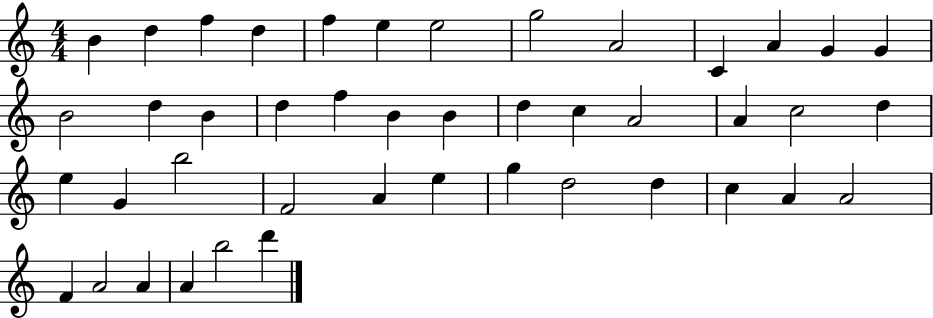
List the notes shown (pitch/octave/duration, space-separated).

B4/q D5/q F5/q D5/q F5/q E5/q E5/h G5/h A4/h C4/q A4/q G4/q G4/q B4/h D5/q B4/q D5/q F5/q B4/q B4/q D5/q C5/q A4/h A4/q C5/h D5/q E5/q G4/q B5/h F4/h A4/q E5/q G5/q D5/h D5/q C5/q A4/q A4/h F4/q A4/h A4/q A4/q B5/h D6/q